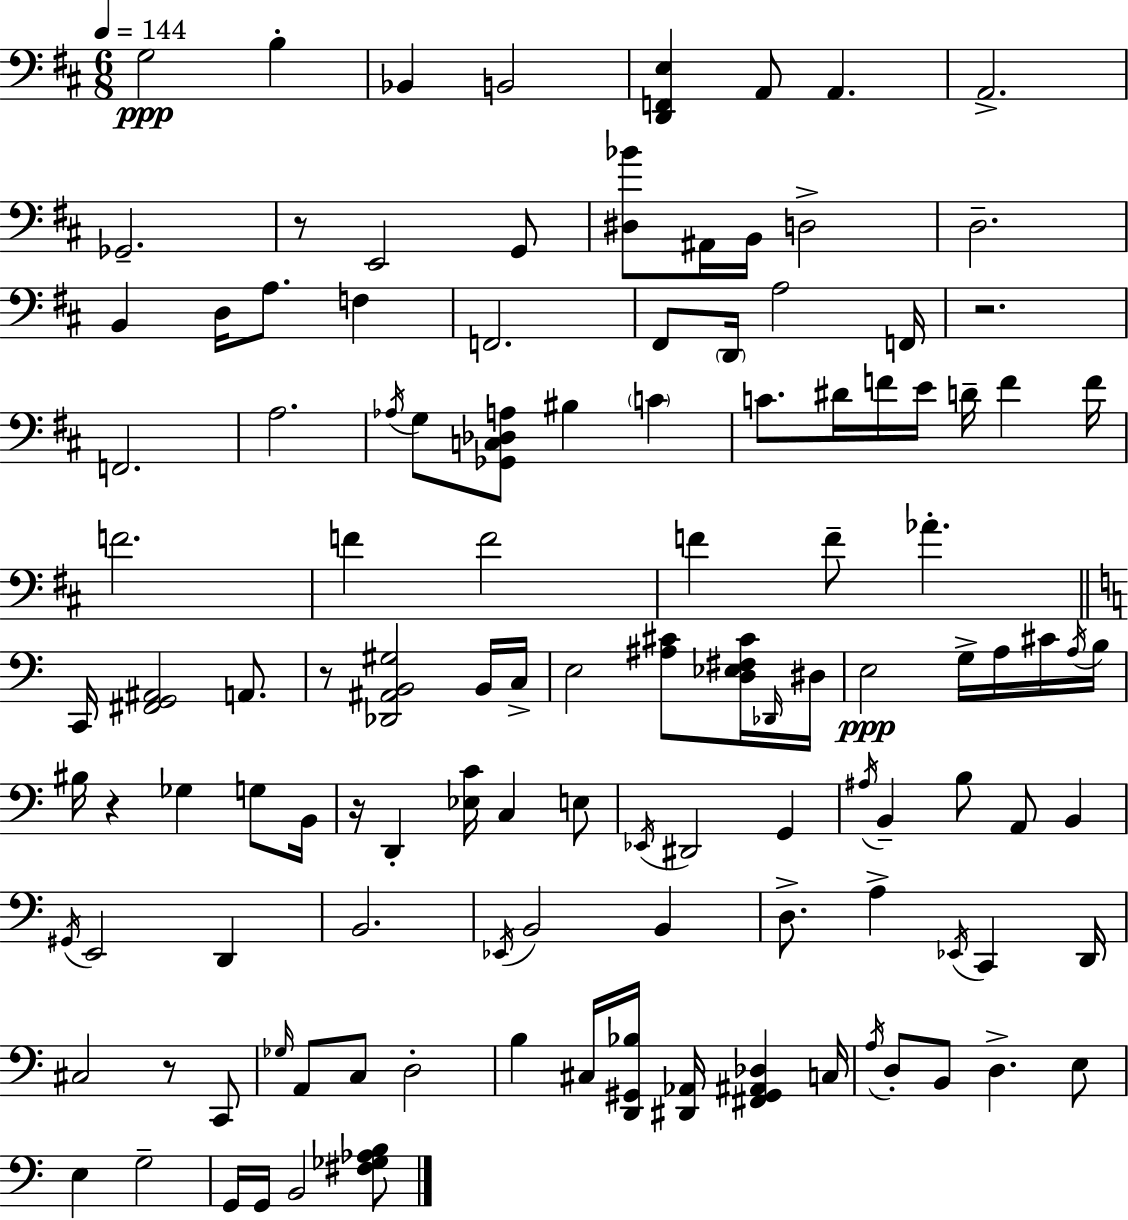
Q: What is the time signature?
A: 6/8